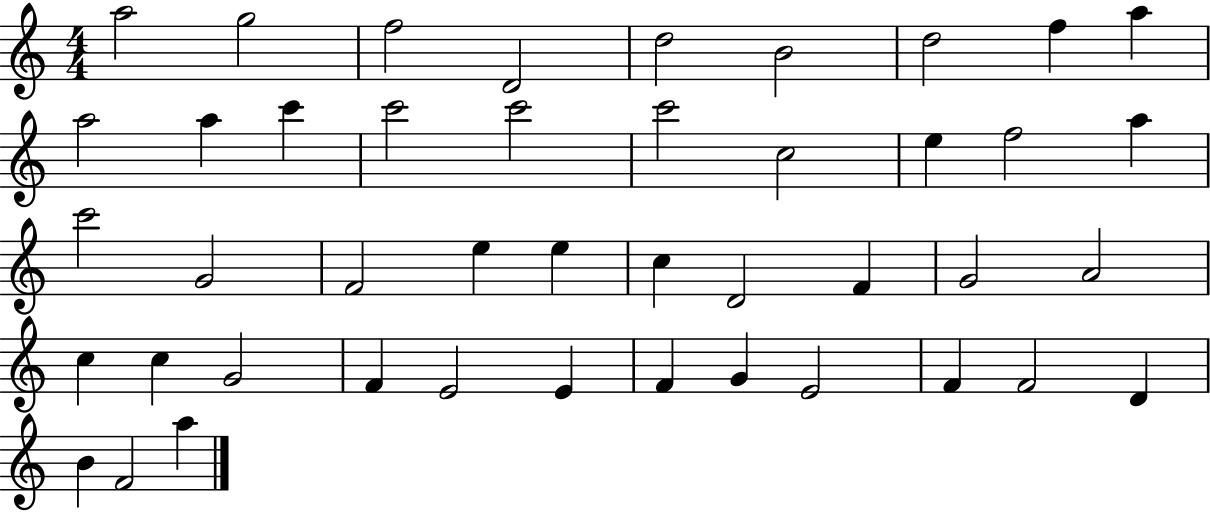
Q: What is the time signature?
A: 4/4